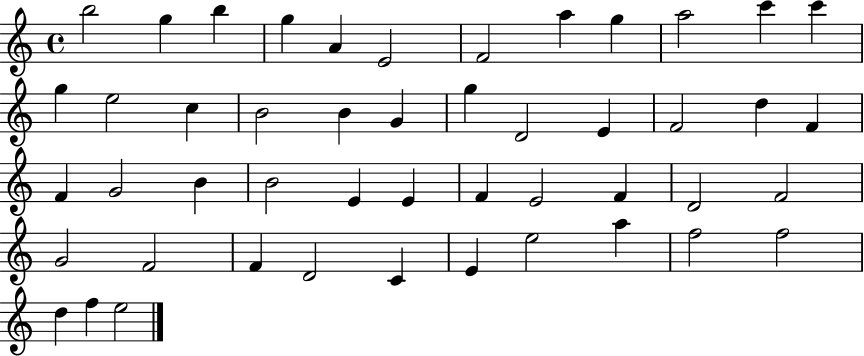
{
  \clef treble
  \time 4/4
  \defaultTimeSignature
  \key c \major
  b''2 g''4 b''4 | g''4 a'4 e'2 | f'2 a''4 g''4 | a''2 c'''4 c'''4 | \break g''4 e''2 c''4 | b'2 b'4 g'4 | g''4 d'2 e'4 | f'2 d''4 f'4 | \break f'4 g'2 b'4 | b'2 e'4 e'4 | f'4 e'2 f'4 | d'2 f'2 | \break g'2 f'2 | f'4 d'2 c'4 | e'4 e''2 a''4 | f''2 f''2 | \break d''4 f''4 e''2 | \bar "|."
}